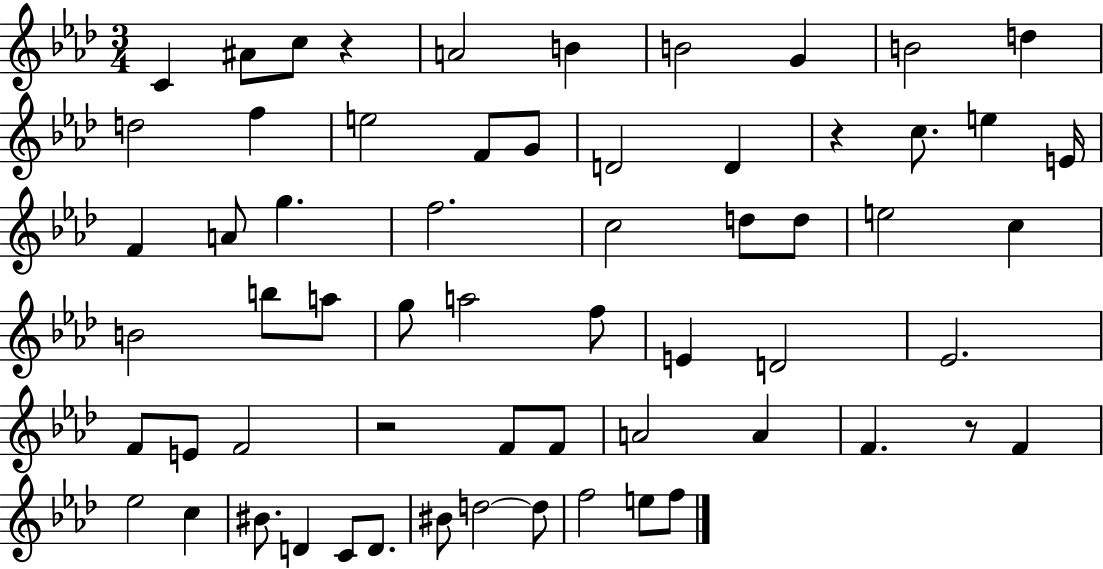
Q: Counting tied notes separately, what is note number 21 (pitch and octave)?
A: A4